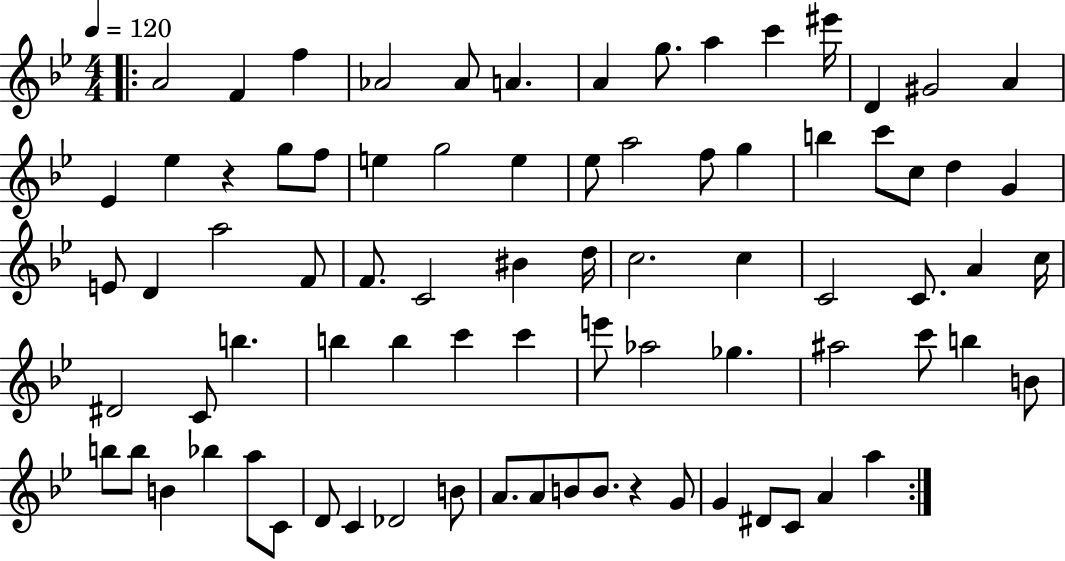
A4/h F4/q F5/q Ab4/h Ab4/e A4/q. A4/q G5/e. A5/q C6/q E#6/s D4/q G#4/h A4/q Eb4/q Eb5/q R/q G5/e F5/e E5/q G5/h E5/q Eb5/e A5/h F5/e G5/q B5/q C6/e C5/e D5/q G4/q E4/e D4/q A5/h F4/e F4/e. C4/h B#4/q D5/s C5/h. C5/q C4/h C4/e. A4/q C5/s D#4/h C4/e B5/q. B5/q B5/q C6/q C6/q E6/e Ab5/h Gb5/q. A#5/h C6/e B5/q B4/e B5/e B5/e B4/q Bb5/q A5/e C4/e D4/e C4/q Db4/h B4/e A4/e. A4/e B4/e B4/e. R/q G4/e G4/q D#4/e C4/e A4/q A5/q